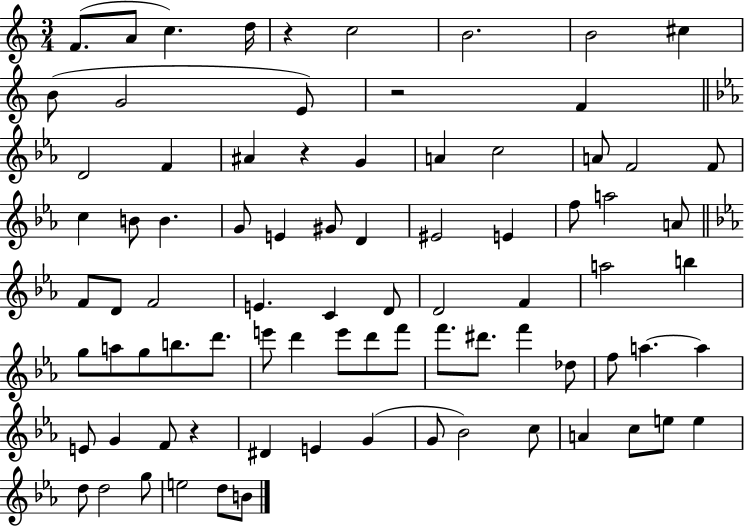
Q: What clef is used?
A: treble